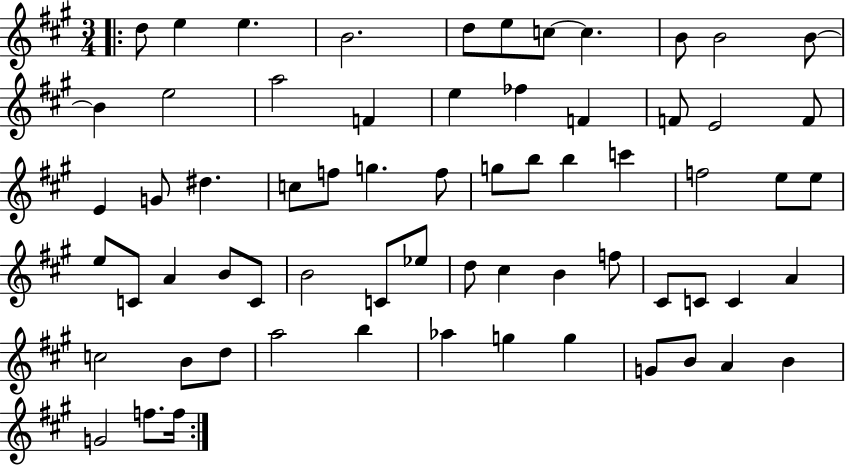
X:1
T:
M:3/4
L:1/8
K:A
|: d e2 e3 | B6 | d e =c- =c3 | B B4 B- |
B2 e4 | a4 =F2 | e2 _f2 =F2 | =F E4 =F |
E2 =G ^d3 | =c =f =g3 =f | =g b b2 =c'2 | =f4 e e |
e =C A2 B =C | B4 =C _e | d c2 B2 =f | C =C =C2 A2 |
=c4 B d | a4 b2 | _a2 =g2 =g2 | =G B A2 B2 |
=G4 =f3/2 =f/2 :|